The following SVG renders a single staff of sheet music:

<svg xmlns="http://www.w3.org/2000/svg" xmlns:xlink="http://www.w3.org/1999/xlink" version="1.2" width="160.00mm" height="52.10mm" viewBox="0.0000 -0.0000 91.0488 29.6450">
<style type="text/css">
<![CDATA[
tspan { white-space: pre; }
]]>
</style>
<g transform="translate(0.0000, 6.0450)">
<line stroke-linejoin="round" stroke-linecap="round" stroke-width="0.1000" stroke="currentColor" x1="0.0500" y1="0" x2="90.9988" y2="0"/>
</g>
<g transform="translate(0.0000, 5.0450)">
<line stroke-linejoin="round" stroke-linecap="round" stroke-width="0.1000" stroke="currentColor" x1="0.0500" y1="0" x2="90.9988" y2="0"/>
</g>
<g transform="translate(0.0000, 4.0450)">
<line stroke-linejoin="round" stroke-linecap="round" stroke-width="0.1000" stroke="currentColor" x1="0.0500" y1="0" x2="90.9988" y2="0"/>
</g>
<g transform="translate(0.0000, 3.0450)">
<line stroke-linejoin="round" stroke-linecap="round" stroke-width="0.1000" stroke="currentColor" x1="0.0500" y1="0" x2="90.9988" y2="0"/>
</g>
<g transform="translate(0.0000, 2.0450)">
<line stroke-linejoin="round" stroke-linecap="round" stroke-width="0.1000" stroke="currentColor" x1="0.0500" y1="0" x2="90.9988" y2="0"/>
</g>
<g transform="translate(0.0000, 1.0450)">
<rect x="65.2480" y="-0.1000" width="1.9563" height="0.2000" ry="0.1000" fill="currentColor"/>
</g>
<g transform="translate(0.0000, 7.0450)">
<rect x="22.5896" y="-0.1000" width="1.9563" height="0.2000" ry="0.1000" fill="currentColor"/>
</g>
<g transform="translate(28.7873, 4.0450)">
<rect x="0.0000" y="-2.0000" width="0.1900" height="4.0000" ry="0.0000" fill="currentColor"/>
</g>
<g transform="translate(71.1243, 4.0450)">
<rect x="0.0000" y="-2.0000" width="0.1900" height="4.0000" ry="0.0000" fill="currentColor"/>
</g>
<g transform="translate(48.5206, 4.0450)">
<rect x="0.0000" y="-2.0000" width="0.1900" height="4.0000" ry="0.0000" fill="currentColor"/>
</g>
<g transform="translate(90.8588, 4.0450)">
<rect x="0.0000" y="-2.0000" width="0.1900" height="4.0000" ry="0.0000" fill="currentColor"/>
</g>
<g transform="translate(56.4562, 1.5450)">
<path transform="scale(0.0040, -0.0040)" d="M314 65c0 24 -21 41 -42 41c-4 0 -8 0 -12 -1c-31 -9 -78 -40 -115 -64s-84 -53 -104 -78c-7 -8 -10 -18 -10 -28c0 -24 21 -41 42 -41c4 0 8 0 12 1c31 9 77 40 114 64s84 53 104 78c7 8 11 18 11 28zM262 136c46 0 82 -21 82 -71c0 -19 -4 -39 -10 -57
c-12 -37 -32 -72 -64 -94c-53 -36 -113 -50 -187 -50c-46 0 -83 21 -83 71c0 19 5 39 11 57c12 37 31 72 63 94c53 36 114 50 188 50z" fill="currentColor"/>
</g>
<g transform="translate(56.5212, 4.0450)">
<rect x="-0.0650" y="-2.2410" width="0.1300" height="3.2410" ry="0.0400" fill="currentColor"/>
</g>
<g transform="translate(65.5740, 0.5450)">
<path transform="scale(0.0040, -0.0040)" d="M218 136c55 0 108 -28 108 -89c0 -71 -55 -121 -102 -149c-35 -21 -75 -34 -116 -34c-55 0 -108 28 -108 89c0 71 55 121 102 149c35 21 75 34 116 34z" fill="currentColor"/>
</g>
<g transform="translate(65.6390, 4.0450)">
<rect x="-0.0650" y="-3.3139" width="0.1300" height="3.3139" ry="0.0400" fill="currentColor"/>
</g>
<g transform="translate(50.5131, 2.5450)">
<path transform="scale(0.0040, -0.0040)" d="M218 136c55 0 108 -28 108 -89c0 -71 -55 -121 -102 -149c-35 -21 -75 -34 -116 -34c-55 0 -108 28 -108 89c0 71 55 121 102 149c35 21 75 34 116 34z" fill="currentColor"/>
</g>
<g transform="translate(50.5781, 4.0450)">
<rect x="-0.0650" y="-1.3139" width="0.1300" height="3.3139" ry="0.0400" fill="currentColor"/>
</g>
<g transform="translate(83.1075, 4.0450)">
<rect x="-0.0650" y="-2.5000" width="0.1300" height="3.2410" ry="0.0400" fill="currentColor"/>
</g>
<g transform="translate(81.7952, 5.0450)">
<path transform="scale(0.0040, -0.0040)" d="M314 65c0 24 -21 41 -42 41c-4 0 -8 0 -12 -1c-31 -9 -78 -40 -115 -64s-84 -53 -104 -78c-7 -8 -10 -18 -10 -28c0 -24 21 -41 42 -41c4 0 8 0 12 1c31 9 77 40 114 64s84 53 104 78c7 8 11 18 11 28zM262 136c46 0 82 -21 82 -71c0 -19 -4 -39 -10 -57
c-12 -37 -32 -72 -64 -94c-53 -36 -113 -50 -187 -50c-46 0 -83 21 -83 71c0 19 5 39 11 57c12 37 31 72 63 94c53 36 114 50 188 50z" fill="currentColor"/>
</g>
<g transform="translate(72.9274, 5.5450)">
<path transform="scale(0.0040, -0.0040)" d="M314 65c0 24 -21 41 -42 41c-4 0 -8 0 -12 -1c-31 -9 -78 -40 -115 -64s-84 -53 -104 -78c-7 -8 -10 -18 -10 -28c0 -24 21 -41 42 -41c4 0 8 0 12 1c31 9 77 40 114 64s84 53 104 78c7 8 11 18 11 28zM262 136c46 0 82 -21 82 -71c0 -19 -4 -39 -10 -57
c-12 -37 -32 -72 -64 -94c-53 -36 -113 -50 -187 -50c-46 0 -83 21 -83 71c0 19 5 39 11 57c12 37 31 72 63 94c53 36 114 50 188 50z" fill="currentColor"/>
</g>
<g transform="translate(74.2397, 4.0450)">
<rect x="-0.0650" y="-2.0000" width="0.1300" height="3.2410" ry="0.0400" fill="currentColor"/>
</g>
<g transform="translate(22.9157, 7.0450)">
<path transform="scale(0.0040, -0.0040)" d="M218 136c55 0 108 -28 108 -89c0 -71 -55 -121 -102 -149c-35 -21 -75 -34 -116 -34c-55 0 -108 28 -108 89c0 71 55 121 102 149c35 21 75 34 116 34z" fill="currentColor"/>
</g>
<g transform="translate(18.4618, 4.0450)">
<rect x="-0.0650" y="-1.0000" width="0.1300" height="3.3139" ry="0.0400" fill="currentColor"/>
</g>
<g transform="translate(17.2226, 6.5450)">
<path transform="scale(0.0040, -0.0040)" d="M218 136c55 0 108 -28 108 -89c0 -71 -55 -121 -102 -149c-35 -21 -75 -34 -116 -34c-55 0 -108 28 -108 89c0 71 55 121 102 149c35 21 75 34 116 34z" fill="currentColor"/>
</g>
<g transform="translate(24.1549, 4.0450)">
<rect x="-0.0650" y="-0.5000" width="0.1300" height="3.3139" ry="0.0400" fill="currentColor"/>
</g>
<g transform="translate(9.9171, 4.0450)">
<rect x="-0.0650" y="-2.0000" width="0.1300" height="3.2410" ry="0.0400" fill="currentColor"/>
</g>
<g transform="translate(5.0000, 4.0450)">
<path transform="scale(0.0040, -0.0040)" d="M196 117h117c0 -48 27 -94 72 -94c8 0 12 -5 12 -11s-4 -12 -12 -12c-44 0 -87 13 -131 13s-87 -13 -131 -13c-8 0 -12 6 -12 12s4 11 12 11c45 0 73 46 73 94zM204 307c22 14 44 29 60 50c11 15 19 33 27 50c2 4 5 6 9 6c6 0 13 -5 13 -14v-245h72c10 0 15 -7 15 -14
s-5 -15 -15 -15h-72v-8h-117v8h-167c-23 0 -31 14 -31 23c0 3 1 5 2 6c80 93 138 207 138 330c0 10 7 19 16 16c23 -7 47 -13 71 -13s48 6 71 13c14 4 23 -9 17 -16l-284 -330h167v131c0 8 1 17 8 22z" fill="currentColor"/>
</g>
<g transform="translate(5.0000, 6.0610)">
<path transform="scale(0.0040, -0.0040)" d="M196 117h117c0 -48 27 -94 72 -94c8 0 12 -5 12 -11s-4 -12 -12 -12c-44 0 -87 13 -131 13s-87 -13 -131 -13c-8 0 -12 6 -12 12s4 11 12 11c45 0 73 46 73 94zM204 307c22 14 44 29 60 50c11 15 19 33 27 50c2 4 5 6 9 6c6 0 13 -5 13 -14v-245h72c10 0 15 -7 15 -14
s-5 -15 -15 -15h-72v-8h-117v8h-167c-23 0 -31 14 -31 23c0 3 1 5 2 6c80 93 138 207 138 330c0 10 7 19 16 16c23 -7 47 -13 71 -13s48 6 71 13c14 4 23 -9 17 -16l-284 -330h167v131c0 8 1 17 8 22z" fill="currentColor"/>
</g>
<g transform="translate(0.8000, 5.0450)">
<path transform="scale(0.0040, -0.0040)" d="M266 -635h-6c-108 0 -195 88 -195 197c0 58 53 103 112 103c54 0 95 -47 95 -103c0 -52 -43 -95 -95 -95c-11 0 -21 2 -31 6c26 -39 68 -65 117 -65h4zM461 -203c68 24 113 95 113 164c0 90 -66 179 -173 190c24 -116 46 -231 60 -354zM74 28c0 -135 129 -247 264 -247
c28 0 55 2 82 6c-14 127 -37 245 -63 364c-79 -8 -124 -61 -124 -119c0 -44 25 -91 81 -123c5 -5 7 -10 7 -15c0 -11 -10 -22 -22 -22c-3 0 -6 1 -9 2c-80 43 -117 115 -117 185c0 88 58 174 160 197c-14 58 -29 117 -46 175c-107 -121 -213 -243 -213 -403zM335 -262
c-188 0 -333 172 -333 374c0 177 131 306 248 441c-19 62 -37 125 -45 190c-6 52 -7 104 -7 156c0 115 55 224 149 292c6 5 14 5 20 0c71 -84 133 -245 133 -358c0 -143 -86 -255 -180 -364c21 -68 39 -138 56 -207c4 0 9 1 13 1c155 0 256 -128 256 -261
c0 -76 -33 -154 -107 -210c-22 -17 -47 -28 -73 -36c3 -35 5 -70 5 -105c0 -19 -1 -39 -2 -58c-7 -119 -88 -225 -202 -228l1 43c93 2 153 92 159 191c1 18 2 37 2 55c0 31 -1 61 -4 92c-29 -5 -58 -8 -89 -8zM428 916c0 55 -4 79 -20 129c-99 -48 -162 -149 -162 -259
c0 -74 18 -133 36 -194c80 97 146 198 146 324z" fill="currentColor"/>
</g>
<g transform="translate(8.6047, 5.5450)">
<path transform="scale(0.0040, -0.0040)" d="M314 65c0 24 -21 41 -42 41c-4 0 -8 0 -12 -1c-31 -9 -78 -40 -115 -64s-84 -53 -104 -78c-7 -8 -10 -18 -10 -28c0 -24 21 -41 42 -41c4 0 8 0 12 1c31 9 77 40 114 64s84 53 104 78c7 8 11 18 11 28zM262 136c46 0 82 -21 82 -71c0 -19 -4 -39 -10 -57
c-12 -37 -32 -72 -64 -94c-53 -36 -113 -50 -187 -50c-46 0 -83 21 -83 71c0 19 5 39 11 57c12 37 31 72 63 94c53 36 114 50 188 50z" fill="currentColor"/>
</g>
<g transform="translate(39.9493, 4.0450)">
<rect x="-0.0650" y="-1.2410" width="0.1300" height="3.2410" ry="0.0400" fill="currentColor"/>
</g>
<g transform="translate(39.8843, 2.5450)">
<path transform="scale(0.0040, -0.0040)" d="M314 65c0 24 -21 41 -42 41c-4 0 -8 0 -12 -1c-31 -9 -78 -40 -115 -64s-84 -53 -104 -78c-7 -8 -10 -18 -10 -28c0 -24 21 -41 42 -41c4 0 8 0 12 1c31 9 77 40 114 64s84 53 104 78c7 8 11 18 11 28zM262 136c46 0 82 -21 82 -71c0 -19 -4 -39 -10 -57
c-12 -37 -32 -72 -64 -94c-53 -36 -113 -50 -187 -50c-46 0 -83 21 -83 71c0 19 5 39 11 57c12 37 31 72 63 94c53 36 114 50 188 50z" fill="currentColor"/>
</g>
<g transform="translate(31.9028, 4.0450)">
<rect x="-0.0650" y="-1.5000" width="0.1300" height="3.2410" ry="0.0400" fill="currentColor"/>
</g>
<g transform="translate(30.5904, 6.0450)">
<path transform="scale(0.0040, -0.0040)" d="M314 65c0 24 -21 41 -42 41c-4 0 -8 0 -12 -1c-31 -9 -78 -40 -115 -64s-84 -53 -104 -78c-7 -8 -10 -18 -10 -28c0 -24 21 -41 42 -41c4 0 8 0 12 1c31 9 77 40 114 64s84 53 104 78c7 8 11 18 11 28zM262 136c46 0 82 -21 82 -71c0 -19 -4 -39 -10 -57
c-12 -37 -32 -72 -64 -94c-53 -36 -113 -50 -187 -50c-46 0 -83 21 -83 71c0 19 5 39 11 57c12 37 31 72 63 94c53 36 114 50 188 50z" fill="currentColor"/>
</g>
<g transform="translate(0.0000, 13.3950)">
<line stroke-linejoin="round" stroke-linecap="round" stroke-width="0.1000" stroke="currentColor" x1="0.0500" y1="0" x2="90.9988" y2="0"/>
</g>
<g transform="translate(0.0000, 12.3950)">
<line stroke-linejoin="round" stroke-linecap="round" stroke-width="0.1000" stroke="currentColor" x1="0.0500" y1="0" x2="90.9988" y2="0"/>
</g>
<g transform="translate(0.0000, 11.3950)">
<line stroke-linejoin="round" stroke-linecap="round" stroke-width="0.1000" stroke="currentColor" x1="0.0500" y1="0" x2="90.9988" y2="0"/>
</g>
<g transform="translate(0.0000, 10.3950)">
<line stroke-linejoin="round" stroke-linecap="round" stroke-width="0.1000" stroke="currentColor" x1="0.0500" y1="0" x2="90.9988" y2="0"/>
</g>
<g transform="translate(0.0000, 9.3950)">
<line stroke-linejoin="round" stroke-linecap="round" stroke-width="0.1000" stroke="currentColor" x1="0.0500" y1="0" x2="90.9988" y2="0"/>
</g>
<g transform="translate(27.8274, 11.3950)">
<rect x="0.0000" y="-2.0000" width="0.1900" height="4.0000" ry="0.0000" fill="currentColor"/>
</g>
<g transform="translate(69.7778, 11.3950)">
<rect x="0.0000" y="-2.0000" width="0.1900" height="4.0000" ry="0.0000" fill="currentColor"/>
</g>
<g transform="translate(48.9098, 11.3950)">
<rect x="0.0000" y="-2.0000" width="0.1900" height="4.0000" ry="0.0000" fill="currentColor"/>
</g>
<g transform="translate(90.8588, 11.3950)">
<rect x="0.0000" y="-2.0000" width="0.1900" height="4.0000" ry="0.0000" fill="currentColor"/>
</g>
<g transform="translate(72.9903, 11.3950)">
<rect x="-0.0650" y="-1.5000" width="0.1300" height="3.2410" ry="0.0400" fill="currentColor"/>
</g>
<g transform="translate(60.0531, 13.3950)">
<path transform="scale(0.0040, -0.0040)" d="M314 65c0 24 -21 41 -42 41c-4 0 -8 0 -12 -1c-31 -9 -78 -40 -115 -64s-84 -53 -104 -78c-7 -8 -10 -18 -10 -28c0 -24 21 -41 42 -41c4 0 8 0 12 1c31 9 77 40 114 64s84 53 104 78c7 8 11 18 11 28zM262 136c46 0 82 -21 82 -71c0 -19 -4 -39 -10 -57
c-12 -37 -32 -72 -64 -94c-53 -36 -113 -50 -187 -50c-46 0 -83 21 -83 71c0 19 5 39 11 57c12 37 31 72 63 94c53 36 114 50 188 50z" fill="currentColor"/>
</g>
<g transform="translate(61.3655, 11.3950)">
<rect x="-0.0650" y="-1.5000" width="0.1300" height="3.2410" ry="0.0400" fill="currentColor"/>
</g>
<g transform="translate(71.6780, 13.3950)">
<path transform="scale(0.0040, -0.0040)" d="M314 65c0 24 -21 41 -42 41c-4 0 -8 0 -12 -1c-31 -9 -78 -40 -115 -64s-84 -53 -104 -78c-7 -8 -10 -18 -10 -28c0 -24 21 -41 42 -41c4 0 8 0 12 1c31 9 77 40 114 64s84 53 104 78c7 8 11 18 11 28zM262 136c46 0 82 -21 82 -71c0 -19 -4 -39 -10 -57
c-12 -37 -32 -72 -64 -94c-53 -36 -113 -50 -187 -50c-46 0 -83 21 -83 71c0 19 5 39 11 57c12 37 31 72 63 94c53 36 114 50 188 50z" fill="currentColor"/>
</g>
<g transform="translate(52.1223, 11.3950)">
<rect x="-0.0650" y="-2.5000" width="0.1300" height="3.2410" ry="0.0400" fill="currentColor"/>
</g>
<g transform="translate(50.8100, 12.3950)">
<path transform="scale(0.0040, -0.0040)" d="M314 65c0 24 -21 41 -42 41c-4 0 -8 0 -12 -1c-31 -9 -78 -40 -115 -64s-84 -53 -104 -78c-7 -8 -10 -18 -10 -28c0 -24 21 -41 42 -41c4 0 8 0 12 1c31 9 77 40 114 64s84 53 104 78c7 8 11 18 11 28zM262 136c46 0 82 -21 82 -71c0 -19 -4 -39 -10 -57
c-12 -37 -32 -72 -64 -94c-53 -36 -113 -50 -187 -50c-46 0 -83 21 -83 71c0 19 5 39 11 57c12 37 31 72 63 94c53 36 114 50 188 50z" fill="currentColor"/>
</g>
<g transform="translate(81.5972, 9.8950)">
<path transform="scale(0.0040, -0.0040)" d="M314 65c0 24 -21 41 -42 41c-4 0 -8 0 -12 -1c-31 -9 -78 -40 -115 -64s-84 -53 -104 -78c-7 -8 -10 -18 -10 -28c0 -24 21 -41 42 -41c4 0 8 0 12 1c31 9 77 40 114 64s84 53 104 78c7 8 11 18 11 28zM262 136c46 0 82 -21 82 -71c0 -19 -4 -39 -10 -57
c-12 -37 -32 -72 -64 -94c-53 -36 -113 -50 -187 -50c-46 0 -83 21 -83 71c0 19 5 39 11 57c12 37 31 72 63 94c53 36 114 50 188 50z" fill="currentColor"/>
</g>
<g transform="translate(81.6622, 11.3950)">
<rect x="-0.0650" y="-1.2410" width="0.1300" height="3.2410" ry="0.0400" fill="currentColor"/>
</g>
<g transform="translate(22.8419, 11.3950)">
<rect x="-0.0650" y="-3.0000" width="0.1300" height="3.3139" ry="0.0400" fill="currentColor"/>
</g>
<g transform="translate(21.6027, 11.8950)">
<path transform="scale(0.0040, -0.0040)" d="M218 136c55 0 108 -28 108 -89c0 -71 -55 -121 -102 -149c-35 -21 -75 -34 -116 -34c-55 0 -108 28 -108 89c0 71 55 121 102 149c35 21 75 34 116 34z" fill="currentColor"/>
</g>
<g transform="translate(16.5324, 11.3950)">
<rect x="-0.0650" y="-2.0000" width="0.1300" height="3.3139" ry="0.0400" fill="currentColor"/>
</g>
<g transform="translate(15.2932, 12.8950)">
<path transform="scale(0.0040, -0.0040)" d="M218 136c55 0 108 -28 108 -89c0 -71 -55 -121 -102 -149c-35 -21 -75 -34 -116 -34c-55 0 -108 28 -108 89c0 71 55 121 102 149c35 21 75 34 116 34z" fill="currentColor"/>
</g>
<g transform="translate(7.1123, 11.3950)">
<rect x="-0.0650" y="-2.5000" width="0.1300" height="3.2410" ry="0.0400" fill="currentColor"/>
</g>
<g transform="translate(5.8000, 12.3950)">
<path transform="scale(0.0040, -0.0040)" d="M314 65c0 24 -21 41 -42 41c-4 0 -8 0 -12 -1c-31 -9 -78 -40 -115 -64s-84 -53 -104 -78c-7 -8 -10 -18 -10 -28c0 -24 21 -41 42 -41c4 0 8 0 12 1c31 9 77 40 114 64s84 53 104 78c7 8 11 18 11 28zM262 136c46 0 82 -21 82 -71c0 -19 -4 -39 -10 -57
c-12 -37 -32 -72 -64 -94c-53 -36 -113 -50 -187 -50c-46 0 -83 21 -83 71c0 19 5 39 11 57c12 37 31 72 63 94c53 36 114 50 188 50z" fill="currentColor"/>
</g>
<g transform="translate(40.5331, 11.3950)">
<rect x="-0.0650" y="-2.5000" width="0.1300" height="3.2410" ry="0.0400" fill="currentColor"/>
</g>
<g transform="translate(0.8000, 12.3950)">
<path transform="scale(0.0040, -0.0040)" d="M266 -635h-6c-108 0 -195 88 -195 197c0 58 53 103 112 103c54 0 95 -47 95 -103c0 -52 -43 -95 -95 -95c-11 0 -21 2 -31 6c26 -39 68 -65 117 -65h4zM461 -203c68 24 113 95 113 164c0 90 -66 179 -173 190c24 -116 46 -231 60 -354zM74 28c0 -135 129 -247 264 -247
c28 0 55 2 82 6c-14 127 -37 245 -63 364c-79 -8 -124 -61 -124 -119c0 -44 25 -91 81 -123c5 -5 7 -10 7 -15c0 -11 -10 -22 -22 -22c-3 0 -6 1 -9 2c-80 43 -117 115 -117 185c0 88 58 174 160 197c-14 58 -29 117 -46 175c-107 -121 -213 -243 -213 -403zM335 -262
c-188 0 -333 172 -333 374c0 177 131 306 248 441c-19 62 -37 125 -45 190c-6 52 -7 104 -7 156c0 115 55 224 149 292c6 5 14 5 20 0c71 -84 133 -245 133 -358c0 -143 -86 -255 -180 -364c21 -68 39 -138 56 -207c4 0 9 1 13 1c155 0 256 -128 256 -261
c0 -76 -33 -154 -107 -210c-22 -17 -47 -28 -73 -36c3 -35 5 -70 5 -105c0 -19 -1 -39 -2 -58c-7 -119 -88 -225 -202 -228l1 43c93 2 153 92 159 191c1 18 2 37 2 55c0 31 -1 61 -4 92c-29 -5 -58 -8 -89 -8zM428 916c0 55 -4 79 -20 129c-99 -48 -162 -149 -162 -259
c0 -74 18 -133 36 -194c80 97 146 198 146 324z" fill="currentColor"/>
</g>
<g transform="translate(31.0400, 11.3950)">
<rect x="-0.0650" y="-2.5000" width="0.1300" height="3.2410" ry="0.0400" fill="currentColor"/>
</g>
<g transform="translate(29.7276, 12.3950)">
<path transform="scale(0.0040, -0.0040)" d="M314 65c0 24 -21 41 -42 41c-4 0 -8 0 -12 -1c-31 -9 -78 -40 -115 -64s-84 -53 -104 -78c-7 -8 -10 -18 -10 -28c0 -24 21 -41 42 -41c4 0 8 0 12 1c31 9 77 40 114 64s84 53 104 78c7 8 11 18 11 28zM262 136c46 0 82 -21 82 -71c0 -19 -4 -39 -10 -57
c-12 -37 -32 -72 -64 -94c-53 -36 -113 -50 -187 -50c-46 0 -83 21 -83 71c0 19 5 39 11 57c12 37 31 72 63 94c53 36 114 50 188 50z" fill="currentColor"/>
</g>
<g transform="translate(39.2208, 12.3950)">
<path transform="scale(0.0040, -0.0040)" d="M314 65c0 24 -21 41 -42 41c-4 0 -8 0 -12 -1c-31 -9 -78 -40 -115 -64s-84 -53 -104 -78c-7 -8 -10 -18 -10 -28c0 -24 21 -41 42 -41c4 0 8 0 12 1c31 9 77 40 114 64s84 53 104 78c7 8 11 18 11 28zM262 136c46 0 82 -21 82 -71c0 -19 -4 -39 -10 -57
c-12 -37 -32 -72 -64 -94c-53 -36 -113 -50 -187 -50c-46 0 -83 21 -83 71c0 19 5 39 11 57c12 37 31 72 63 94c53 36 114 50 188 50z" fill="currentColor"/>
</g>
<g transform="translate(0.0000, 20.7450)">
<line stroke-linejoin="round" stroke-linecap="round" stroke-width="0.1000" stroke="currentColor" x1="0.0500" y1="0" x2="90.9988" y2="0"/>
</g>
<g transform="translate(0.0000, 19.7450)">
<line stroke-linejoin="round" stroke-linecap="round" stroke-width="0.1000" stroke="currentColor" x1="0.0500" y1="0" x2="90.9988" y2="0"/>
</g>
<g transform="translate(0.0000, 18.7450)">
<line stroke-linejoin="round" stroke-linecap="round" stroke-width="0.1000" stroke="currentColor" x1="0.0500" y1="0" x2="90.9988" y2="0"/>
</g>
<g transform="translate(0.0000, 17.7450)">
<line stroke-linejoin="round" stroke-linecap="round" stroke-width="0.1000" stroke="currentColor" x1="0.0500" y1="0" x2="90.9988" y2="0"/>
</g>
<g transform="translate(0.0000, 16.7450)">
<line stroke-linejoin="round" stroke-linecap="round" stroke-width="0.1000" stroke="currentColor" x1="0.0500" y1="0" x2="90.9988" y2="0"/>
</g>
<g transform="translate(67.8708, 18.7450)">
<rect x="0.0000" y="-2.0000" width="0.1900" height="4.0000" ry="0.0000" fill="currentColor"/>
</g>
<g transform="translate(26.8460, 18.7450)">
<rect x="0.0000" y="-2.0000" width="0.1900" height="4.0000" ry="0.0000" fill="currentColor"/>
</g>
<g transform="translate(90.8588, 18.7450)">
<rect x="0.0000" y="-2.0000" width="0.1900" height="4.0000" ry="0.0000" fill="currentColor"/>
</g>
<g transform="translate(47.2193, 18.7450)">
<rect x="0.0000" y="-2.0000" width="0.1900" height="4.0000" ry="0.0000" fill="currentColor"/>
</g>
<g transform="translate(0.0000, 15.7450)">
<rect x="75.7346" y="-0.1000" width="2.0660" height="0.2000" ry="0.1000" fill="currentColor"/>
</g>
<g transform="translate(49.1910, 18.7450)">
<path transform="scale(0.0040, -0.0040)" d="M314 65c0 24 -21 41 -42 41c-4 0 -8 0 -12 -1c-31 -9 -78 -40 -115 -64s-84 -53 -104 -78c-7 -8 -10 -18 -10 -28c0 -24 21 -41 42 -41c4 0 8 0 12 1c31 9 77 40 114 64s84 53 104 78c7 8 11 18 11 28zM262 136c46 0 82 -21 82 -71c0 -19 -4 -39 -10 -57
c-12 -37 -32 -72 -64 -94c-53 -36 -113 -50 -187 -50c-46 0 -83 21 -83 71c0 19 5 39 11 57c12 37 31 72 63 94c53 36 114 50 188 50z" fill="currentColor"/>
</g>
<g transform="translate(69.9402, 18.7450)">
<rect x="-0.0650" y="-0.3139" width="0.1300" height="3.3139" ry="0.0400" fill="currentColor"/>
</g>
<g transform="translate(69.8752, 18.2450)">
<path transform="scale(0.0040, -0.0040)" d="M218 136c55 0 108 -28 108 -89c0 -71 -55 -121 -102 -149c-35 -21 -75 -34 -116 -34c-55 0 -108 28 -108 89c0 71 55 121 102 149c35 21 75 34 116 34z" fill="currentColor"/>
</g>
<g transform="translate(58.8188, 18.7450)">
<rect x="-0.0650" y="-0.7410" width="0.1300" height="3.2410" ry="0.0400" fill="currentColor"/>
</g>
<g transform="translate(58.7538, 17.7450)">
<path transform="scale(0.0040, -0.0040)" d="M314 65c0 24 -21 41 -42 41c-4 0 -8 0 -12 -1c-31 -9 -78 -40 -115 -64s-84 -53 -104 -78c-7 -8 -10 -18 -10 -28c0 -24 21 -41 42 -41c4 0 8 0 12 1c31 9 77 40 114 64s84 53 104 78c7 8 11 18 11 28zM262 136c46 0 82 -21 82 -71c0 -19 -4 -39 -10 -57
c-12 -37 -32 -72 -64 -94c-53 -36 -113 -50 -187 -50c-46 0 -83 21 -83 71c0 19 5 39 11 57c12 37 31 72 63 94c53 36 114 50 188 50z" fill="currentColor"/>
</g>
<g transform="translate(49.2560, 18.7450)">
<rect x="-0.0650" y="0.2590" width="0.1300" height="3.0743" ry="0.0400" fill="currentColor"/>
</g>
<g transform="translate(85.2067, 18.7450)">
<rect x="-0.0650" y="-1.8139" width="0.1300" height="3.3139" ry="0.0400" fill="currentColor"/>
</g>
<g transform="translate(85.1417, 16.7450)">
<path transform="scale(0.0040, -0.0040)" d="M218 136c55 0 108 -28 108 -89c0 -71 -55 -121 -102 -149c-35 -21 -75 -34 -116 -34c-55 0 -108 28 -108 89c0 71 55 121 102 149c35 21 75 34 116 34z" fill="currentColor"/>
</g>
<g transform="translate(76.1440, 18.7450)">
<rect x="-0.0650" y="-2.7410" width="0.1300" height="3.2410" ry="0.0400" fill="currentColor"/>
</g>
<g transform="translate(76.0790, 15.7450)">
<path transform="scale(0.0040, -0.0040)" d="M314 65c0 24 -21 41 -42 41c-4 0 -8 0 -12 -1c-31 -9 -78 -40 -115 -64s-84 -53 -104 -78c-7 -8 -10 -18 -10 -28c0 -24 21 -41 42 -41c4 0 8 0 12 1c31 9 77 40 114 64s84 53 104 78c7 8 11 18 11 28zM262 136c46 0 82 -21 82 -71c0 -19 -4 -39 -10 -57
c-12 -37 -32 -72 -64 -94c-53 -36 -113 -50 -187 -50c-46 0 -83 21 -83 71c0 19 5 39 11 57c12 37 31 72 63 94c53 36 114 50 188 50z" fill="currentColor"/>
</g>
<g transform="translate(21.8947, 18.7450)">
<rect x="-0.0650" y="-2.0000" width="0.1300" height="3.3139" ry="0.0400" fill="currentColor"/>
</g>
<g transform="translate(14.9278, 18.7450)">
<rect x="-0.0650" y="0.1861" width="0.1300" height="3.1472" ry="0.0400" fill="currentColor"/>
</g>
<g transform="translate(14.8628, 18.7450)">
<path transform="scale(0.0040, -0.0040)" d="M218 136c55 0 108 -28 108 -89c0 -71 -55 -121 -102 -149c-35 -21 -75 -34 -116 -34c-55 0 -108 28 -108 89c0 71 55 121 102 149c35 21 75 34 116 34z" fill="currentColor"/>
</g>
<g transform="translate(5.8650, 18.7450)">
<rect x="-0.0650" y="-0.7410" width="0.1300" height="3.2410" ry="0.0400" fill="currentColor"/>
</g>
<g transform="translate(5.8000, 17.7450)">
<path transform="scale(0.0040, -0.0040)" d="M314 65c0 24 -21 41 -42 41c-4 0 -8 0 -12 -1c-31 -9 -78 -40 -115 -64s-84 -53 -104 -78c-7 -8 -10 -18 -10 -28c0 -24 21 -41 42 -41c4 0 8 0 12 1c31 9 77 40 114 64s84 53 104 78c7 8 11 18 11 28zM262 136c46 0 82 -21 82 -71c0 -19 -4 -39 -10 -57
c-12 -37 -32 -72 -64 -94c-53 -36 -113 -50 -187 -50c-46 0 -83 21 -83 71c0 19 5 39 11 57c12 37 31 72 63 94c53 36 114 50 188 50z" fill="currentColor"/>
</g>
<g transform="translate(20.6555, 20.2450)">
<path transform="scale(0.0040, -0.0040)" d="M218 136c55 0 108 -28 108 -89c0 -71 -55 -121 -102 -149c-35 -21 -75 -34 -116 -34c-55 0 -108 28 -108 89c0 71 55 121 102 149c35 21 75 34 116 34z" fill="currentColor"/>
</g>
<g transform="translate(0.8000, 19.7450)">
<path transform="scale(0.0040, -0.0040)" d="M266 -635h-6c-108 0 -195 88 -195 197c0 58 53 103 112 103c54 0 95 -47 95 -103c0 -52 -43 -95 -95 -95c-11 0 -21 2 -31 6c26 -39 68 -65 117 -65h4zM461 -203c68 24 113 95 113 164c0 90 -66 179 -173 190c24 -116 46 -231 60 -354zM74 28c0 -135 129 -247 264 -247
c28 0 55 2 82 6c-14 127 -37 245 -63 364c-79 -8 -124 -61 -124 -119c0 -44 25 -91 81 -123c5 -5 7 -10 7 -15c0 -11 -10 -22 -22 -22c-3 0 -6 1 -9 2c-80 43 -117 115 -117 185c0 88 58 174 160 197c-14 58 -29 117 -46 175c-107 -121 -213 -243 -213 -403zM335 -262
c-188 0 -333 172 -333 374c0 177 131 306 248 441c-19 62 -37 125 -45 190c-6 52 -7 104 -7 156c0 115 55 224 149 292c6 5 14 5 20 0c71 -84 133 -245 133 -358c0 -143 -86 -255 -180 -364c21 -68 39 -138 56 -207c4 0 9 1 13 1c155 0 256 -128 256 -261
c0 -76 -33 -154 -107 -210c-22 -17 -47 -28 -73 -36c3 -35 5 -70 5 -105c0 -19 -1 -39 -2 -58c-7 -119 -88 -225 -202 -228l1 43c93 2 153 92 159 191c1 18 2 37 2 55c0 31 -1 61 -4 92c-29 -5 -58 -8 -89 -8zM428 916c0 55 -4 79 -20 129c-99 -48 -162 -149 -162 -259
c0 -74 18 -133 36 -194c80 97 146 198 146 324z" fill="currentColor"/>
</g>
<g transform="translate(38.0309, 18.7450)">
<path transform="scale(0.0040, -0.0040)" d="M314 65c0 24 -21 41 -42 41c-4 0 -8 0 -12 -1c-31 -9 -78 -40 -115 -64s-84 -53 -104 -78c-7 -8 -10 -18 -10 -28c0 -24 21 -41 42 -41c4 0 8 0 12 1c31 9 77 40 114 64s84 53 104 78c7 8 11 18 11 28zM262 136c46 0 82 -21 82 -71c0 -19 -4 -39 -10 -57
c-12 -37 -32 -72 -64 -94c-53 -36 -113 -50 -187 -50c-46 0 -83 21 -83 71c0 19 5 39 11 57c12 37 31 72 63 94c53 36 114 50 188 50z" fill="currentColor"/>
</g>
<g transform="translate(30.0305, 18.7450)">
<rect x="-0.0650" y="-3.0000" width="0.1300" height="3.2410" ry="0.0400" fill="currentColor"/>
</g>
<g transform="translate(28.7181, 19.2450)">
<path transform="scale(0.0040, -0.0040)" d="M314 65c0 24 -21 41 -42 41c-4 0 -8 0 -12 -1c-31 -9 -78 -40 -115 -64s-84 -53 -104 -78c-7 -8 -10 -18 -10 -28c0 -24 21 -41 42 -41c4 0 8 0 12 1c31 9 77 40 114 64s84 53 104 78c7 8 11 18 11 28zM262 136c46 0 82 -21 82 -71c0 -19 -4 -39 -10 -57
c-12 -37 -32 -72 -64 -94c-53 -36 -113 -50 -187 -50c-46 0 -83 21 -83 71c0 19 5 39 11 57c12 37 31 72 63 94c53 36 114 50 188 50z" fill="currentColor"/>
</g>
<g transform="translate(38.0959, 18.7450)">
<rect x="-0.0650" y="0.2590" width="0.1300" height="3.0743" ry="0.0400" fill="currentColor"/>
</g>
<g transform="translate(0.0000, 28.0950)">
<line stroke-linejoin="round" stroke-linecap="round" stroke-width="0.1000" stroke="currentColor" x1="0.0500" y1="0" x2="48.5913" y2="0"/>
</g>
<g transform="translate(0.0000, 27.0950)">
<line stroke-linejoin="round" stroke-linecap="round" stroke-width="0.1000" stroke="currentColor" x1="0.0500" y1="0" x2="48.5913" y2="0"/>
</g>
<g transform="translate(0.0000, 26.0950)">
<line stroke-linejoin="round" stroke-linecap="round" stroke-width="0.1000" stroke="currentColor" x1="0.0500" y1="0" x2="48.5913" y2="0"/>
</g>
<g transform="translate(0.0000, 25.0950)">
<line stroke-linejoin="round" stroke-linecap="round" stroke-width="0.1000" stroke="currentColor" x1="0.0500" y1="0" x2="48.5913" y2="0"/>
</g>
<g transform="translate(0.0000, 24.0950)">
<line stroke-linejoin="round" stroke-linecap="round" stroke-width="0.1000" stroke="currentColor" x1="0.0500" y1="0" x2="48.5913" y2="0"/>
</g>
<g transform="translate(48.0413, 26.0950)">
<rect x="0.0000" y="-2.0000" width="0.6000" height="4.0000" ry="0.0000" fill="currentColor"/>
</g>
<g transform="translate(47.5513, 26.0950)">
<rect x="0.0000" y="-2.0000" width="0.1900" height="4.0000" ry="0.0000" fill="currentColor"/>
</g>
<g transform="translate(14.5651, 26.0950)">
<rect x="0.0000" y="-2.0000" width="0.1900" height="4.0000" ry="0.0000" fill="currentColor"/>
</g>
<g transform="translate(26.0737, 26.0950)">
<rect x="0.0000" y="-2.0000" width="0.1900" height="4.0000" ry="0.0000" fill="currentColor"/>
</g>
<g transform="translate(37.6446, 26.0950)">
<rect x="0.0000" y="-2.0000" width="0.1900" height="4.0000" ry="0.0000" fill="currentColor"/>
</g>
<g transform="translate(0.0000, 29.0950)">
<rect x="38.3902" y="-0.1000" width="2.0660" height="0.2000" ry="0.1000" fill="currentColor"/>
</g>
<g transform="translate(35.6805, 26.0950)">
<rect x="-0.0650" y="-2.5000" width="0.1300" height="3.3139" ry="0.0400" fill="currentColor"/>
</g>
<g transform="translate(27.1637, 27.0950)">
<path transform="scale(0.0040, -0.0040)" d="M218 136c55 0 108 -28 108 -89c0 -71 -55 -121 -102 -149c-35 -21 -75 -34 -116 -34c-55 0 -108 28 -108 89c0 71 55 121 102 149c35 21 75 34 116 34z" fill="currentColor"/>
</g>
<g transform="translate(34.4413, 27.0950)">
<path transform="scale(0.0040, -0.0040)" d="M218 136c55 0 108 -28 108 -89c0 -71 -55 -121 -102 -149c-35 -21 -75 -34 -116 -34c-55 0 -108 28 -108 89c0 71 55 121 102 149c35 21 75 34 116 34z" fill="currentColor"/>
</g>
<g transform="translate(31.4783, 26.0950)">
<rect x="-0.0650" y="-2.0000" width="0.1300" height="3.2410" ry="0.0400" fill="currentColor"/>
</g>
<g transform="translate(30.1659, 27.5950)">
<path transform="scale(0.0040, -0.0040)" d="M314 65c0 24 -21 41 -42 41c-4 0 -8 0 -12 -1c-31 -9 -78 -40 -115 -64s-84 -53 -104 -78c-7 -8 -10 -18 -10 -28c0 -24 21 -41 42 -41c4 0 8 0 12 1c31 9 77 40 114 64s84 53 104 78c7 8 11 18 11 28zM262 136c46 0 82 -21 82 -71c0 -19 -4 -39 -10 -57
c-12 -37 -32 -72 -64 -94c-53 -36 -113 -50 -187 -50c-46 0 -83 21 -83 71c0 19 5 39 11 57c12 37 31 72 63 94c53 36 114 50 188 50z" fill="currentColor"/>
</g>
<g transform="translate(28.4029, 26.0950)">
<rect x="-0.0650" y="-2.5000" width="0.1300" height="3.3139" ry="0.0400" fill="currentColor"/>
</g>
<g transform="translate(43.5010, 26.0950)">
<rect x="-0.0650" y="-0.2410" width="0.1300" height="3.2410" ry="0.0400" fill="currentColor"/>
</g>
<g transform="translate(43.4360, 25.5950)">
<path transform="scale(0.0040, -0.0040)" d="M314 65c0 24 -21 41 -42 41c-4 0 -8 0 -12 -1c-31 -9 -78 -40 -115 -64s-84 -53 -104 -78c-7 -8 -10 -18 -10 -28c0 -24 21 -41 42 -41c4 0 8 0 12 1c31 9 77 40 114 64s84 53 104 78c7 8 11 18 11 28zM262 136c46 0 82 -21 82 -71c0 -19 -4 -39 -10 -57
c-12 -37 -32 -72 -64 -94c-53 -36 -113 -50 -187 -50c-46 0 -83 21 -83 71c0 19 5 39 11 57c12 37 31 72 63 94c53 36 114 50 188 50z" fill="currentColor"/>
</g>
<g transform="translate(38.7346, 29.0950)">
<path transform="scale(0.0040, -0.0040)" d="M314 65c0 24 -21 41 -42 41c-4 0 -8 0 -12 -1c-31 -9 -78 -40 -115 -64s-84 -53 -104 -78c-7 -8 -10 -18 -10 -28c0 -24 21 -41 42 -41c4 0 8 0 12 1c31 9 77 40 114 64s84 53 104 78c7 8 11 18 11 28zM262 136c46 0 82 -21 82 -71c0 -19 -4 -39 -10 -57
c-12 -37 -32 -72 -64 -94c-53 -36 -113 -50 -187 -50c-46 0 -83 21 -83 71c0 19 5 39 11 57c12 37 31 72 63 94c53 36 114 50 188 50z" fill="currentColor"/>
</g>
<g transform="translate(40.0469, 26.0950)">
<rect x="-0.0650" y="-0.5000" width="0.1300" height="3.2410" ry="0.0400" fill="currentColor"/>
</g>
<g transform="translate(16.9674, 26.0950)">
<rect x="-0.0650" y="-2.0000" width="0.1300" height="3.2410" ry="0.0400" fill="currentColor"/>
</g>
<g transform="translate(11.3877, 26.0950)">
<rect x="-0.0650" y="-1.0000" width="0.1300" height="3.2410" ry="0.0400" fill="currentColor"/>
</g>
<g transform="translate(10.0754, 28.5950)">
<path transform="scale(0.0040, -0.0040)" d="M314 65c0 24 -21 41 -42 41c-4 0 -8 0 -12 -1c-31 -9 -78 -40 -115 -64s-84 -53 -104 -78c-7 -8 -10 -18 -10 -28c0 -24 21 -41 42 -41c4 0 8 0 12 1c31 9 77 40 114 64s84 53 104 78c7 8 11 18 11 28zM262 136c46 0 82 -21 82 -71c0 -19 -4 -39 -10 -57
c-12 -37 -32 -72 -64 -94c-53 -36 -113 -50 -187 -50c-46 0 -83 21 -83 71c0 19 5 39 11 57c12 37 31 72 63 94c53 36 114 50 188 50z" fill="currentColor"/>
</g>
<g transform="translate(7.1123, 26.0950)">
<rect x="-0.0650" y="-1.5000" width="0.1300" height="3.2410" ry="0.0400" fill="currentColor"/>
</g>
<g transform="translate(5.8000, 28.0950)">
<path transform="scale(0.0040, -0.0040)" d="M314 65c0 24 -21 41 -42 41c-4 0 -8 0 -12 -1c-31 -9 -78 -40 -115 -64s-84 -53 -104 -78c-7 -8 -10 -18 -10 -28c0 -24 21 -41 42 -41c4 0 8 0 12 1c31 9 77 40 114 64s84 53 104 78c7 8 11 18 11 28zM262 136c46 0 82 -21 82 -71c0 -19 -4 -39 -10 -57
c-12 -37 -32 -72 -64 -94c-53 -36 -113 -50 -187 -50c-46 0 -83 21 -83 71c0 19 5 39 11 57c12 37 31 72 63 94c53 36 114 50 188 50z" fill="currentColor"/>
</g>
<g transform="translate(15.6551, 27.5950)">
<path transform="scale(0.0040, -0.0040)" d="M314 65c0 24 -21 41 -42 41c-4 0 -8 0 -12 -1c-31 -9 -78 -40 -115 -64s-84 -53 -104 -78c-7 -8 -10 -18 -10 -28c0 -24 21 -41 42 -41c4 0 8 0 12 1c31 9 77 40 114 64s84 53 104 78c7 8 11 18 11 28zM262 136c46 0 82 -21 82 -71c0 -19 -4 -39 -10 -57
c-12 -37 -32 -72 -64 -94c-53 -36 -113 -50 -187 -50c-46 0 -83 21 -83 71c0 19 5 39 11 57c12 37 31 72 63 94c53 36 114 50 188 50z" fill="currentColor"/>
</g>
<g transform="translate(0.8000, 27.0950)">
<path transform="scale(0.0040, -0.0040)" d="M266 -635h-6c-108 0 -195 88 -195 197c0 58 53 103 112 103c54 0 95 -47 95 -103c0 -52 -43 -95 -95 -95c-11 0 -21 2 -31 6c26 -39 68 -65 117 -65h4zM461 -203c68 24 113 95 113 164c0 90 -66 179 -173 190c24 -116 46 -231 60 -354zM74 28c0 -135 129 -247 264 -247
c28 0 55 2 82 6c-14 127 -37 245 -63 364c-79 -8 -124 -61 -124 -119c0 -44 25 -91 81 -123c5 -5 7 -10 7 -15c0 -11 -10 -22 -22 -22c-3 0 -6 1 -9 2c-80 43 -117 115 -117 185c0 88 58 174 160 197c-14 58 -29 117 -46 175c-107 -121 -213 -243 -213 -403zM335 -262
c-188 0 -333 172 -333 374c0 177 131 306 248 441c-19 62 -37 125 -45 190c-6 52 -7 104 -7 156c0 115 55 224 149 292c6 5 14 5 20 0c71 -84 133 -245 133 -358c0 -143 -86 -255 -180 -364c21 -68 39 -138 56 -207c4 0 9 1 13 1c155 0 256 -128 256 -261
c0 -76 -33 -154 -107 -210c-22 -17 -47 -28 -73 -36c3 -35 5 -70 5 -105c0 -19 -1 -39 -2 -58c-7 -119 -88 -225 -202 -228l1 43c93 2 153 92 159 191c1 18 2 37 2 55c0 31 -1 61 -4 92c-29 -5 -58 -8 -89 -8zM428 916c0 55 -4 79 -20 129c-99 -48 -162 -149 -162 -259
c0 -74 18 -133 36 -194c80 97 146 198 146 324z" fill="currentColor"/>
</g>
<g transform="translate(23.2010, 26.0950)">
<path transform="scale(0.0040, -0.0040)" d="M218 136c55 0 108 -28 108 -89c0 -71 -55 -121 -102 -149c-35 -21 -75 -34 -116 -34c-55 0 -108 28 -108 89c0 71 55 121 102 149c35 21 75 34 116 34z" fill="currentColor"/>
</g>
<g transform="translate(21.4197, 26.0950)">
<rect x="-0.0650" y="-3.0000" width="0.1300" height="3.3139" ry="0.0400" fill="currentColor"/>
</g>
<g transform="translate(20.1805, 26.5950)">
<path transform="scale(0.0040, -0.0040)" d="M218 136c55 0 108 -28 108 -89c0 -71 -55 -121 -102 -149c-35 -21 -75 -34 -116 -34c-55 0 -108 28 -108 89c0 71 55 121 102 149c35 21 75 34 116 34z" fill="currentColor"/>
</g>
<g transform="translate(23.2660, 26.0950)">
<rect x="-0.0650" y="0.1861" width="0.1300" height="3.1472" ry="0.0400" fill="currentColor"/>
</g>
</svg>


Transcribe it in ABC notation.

X:1
T:
M:4/4
L:1/8
K:C
F4 D2 C2 | E4 e4 | e2 g4 b2 | F4 G4 |
G4 F2 A2 | G4 G4 | G4 E4 | E4 e4 |
d4 B2 F2 | A4 B4 | B4 d4 | c2 a4 f2 |
E4 D4 | F4 A2 B2 | G2 F4 G2 | C4 c4 |]